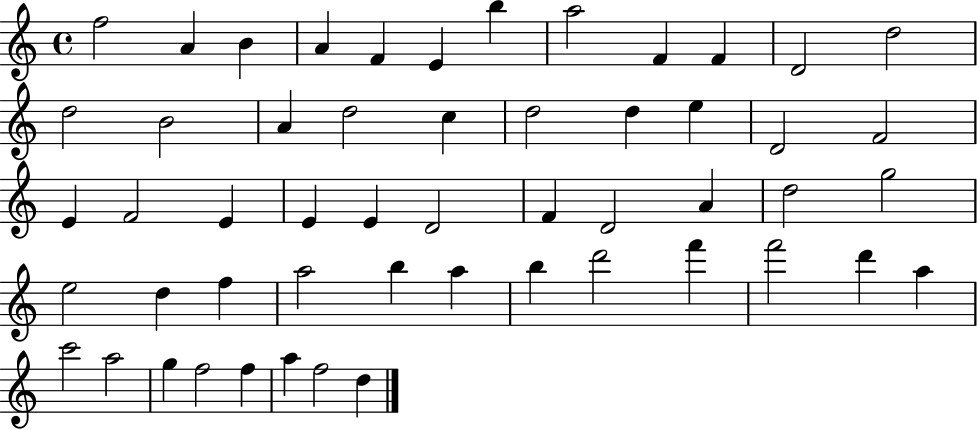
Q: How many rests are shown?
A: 0